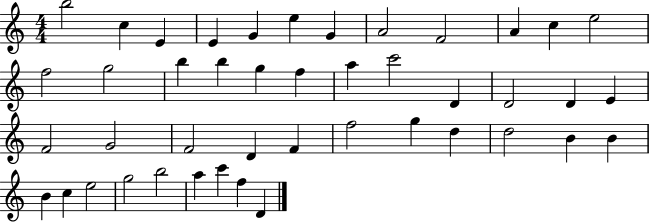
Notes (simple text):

B5/h C5/q E4/q E4/q G4/q E5/q G4/q A4/h F4/h A4/q C5/q E5/h F5/h G5/h B5/q B5/q G5/q F5/q A5/q C6/h D4/q D4/h D4/q E4/q F4/h G4/h F4/h D4/q F4/q F5/h G5/q D5/q D5/h B4/q B4/q B4/q C5/q E5/h G5/h B5/h A5/q C6/q F5/q D4/q